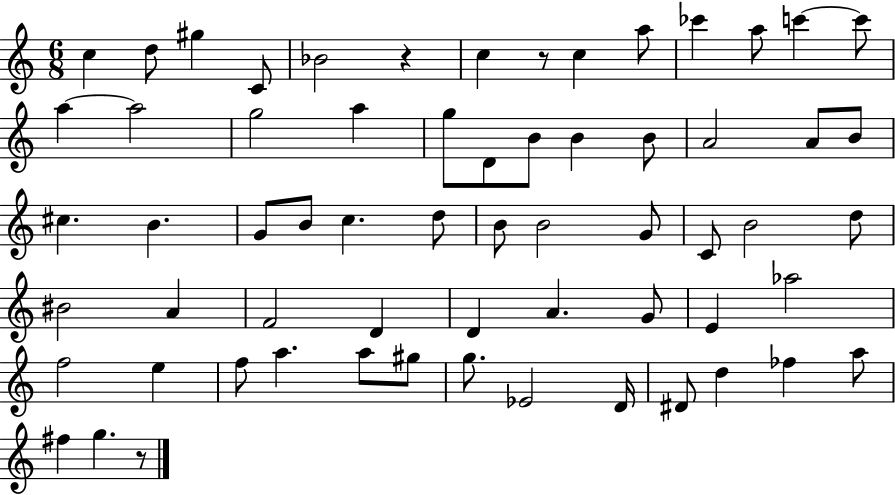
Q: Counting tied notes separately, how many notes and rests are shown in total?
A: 63